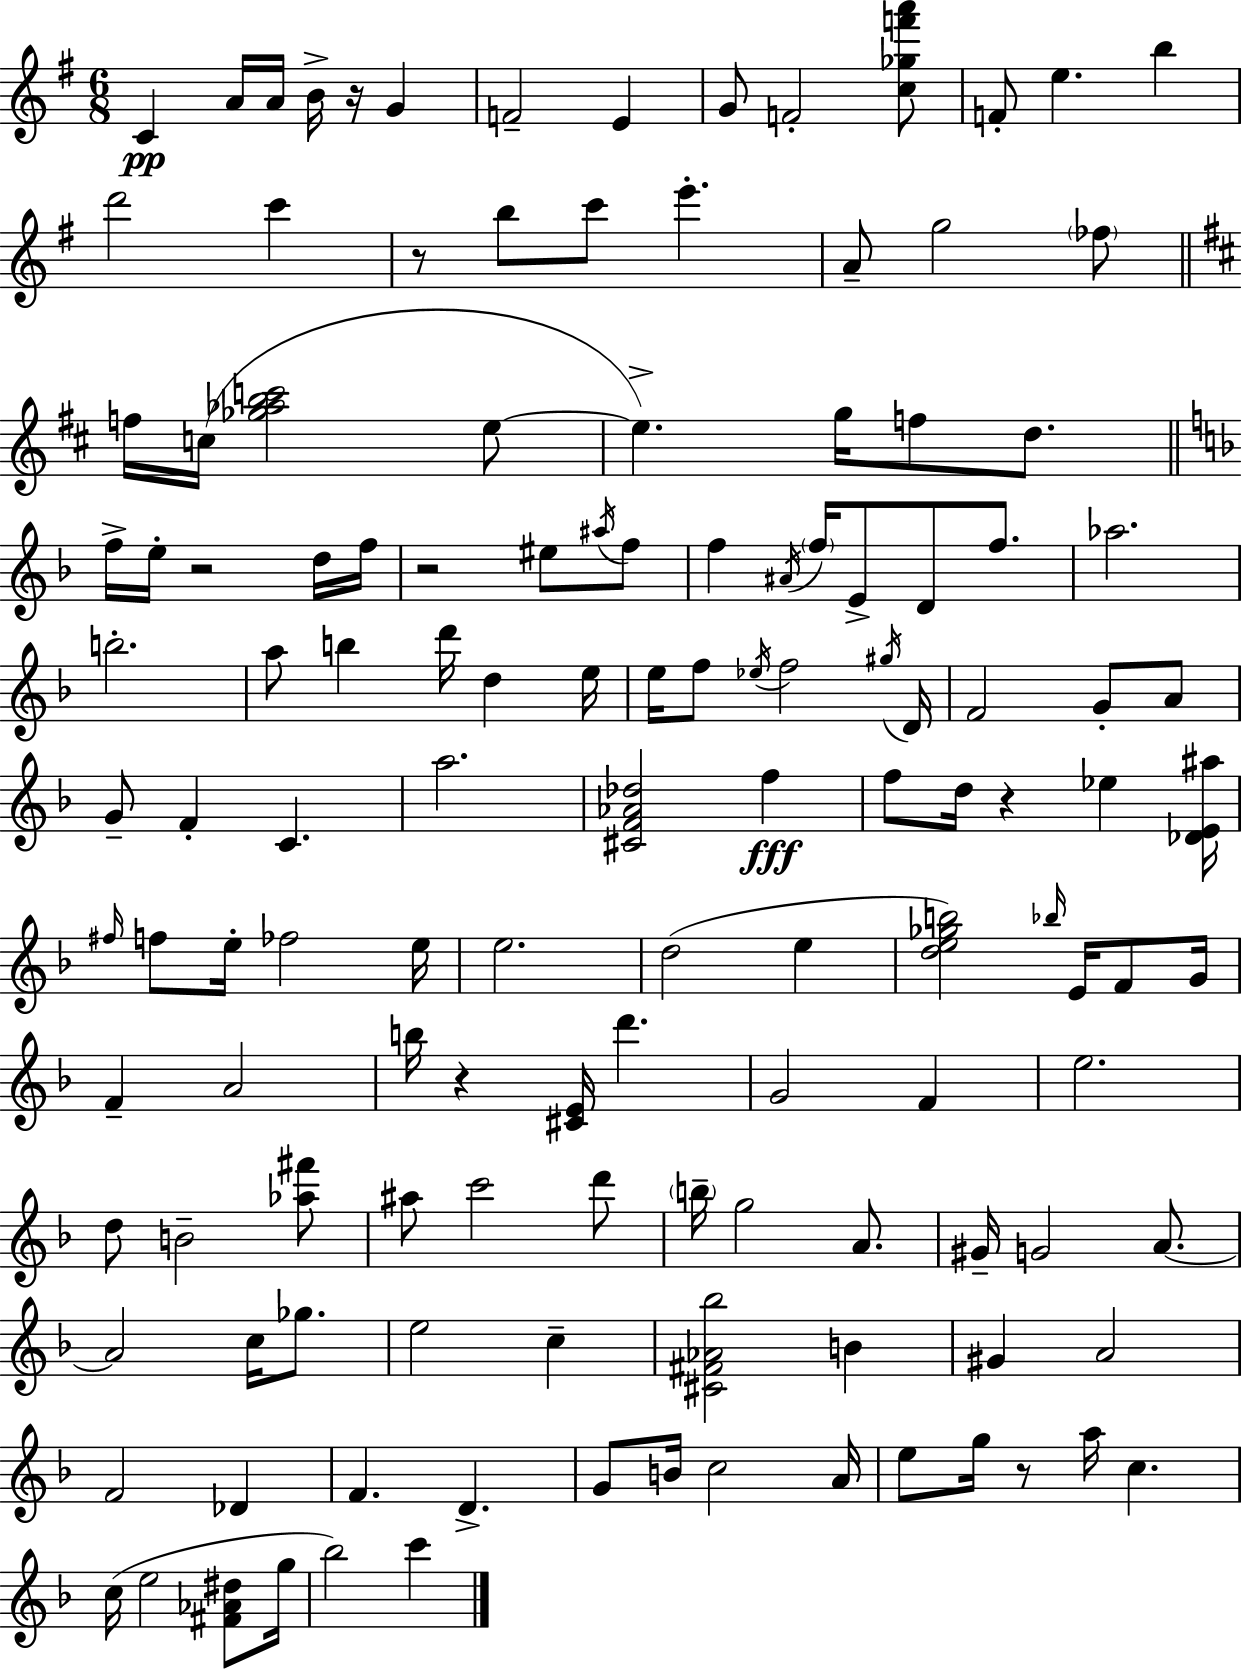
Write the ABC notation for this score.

X:1
T:
M:6/8
L:1/8
K:Em
!pp!C2 A/2 A/2 !accent!B/2 z/2 G2 | !tenuto!=F4 E2 | G .=F4 [c_g=f'a'] | .=F e3 b2 |
d'4 c'2 | z b c' .e'3 | !tenuto!A g4 _f ||
K:D
=f/2 (=c/2 [_g_ab=c']4 e- | !accent!e3) g/2 =f d3/2 ||
K:F
!accent!f/2 .e/2 z4 d/2 f/2 | z4 ^e {/^a/2} f | f2 {/^A/2} f/2 !accent!E D f3/2 | _a6 |
.=b6 | a =b2 d'/2 d2 e/2 | e/2 f {/_e/2} f4 {/^g/2} D/2 | F4 .G A |
!tenuto!G .F2 C3 | a6 | [^CF_A_d]4 !fff!f2 | f d/2 z2 _e2 [_D=E^a]/2 |
{^f/2} =f .e/2 _f4 e/2 | e6 | (d4 e2 | [de_g=b]4) {_b/2} E/2 F =G/2 |
!tenuto!F2 A4 | =b/2 z2 [^CE]/2 d'3 | G4 F2 | e6 |
d !tenuto!=B4 [_a^f'] | ^a c'4 d' | !tenuto!=b/2 g4 A3/2 | !tenuto!^G/2 =G4 A3/2- |
A4 c/2 _g3/2 | e4 !tenuto!c2 | [^C^F_Ab]4 =B2 | ^G2 A4 |
F4 _D2 | F3 !accent!D3 | G =B/2 c4 A/2 | e g/2 z a/2 c3 |
(c/2 e4 [^F_A^d] g/2 | b4) c'2 |]